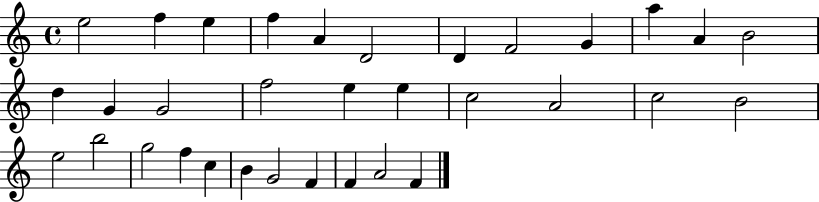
E5/h F5/q E5/q F5/q A4/q D4/h D4/q F4/h G4/q A5/q A4/q B4/h D5/q G4/q G4/h F5/h E5/q E5/q C5/h A4/h C5/h B4/h E5/h B5/h G5/h F5/q C5/q B4/q G4/h F4/q F4/q A4/h F4/q